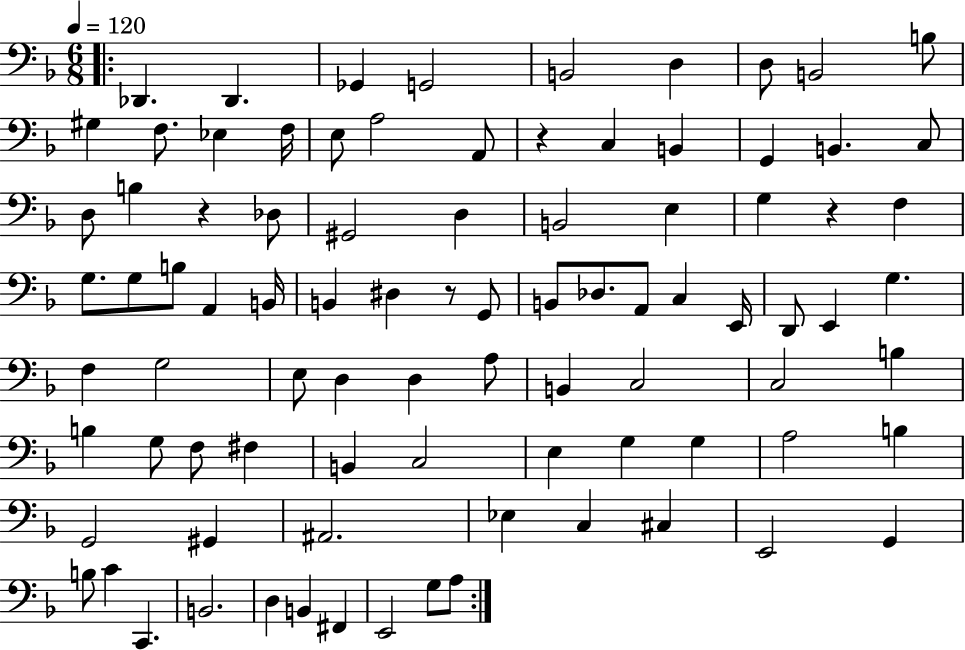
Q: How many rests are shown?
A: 4